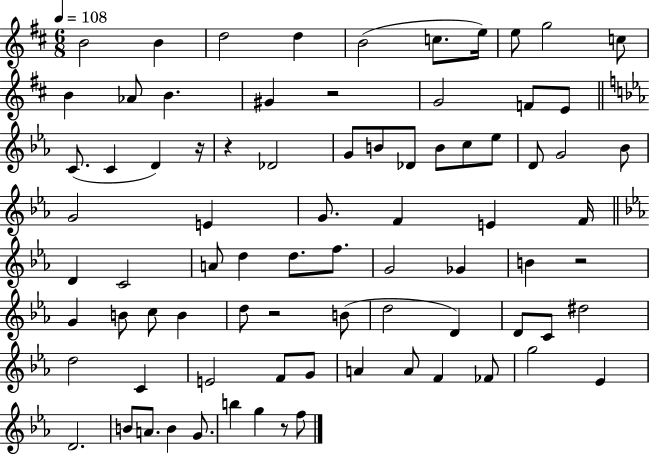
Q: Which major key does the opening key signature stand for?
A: D major